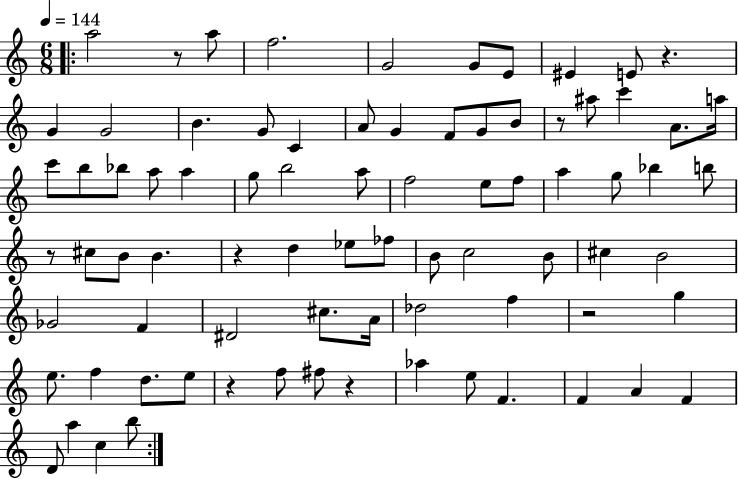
A5/h R/e A5/e F5/h. G4/h G4/e E4/e E#4/q E4/e R/q. G4/q G4/h B4/q. G4/e C4/q A4/e G4/q F4/e G4/e B4/e R/e A#5/e C6/q A4/e. A5/s C6/e B5/e Bb5/e A5/e A5/q G5/e B5/h A5/e F5/h E5/e F5/e A5/q G5/e Bb5/q B5/e R/e C#5/e B4/e B4/q. R/q D5/q Eb5/e Fb5/e B4/e C5/h B4/e C#5/q B4/h Gb4/h F4/q D#4/h C#5/e. A4/s Db5/h F5/q R/h G5/q E5/e. F5/q D5/e. E5/e R/q F5/e F#5/e R/q Ab5/q E5/e F4/q. F4/q A4/q F4/q D4/e A5/q C5/q B5/e